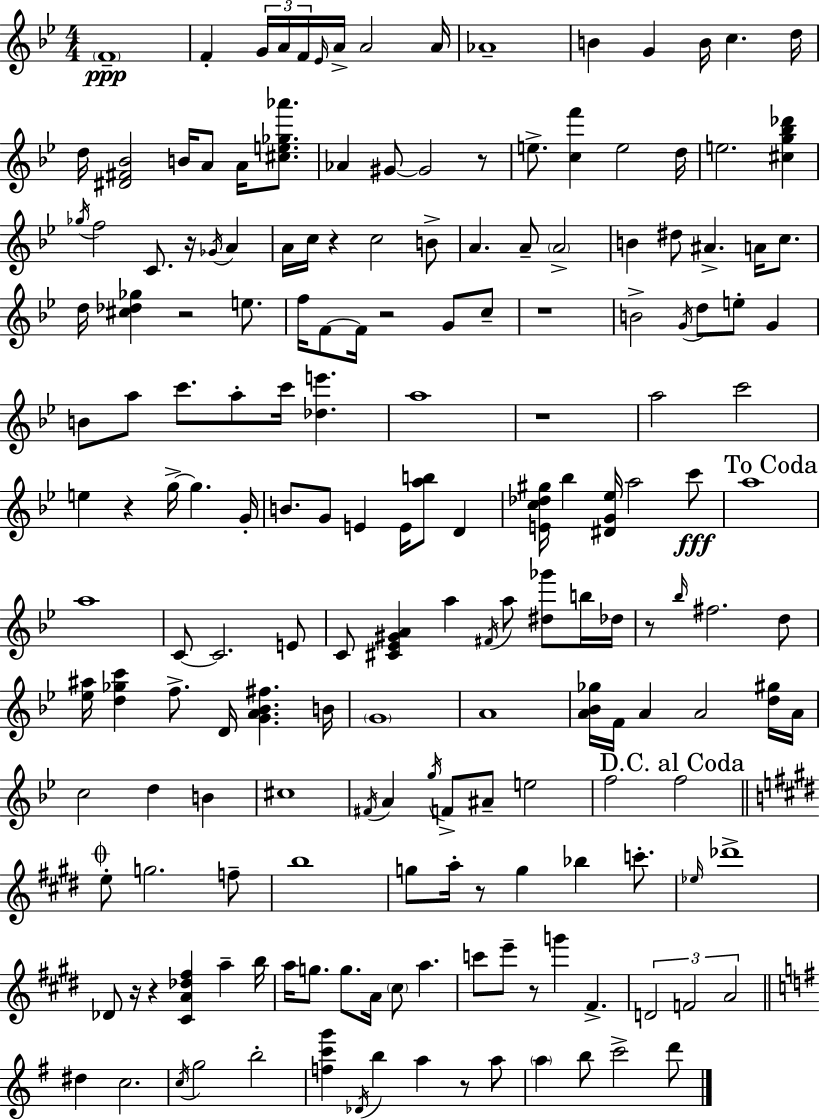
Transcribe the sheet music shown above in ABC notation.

X:1
T:
M:4/4
L:1/8
K:Bb
!ppp!!tenuto!F8 | .F2 (3G/2 A/2 F/2 {E/2} !accent!A/2 A4 A/2 | !tenuto!_A8 | =B2 G2 =B/2 c3 d/2 |
d/2 [^D^FB]4 =B/2 A A/2 [^c=e_g_a']3/2 | _A2 ^G- ^G4 z | !accent!=e3/2 [cf']2 =e4 d/2 | =e6 [^cgb_d']2 |
{/_g/2} f4 C3/2 z/2 {/_G/2} A2 | A/2 c/2 z2 c4 !accent!=B | A3 !tenuto!A !accent!A4 | =B2 ^d !accent!^A3 =A/2 c3/2 |
d/2 [^c_d_g]2 z4 =e3/2 | f/2 F- F/2 z4 G !tenuto!c | z8 | !accent!=B4 {/G/2} d .=e G2 |
=B a c'3/2 .a c'/2 [_d=e']3 | a8 | z8 | a4 c'4 |
=e2 z2 !accent!g/2- g3 .G/2 | =B3/2 G =E2 =E/2 [a=b] D2 | [=Ec_d^g]/2 b2 [^D=G_e]/2 a4 !fff!c' | a8 "^To Coda"|
a8 | C- C6 =E | C [^CE^GA]2 a2 {/^F/2} a [^d_g'] =b/2 _d/2 | z {b/2} ^f6 d |
[e^a]/2 [d_gc']2 !accent!f3/2 D/2 [=G=AB^f]3 =B/2 | G8 | A8 | [AB_g]/2 F/2 A2 A4 [d^g]/2 A/2 |
c4 d2 =B2 | ^c8 | {/^F/2} A2 {/g/2} !accent!=F !tenuto!^A =e4 | f4 f4 "^D.C. al Coda"||
K:E
!coda!.e =g6 !tenuto!=f | b8 | =g .a/2 z =g2 _b2 .=c'3/2 | {_e/2} !accent!_d'8 |
_D z/2 z2 [CA_df]2 !tenuto!a2 b/2 | a/2 =g3/2 =g3/2 A/2 c a3 | =c' !tenuto!e' z =g'2 !accent!F3 | (3=D4 =F4 A4 ||
K:G
^d2 c6 | {/c/2} g4 .b4 | [=fc'g']2 {/_D/2} b2 a2 z a | a2 b !accent!c'4 d' |]